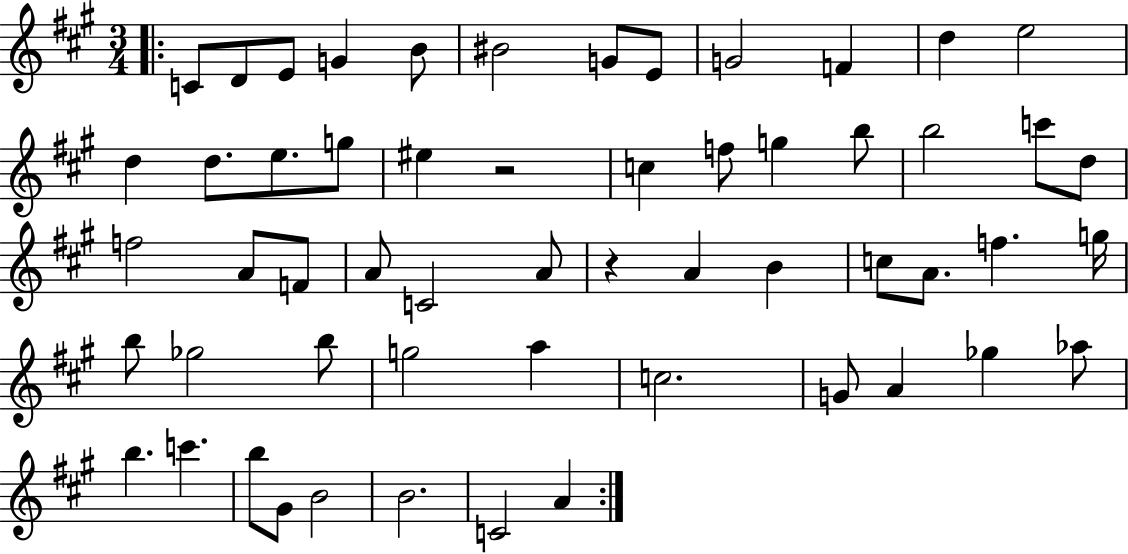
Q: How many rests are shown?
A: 2